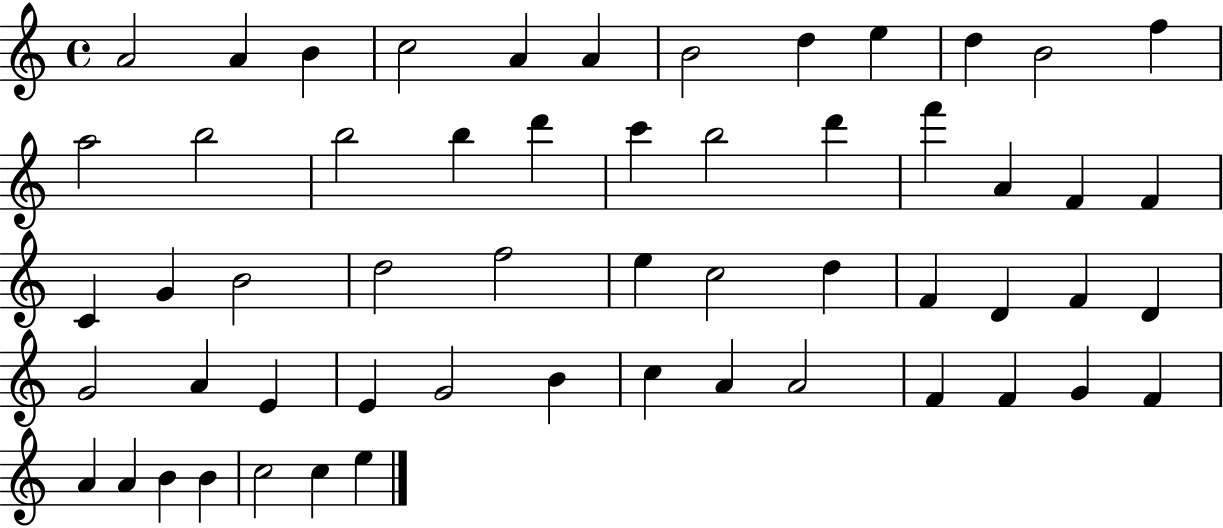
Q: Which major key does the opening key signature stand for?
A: C major